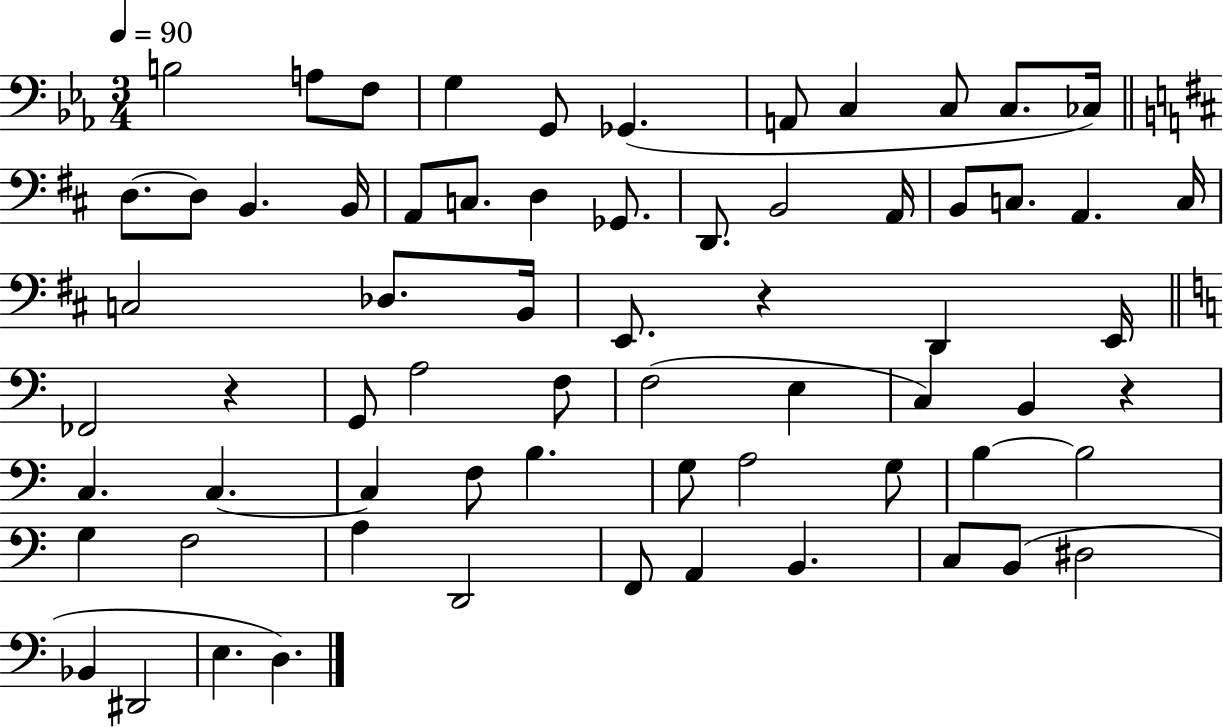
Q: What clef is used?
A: bass